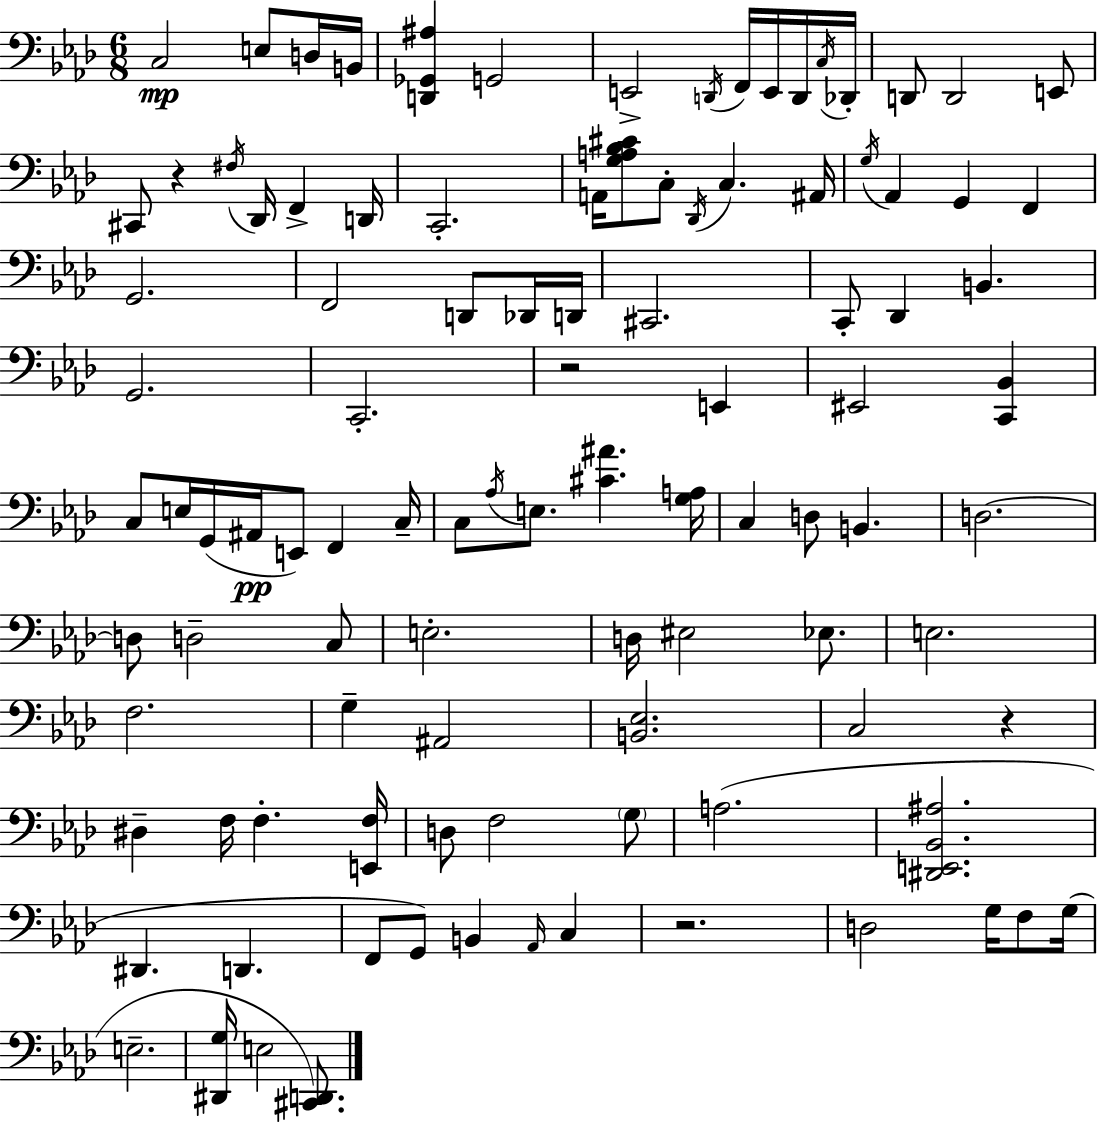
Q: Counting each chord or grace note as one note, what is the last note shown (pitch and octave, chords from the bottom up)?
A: [C#2,D2]